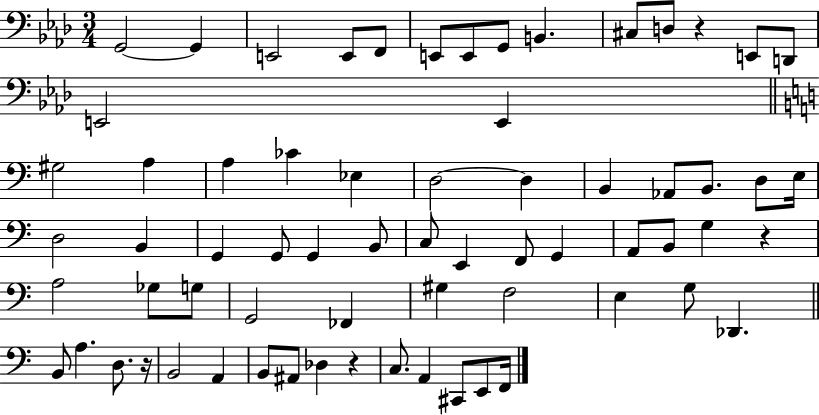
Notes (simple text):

G2/h G2/q E2/h E2/e F2/e E2/e E2/e G2/e B2/q. C#3/e D3/e R/q E2/e D2/e E2/h E2/q G#3/h A3/q A3/q Cb4/q Eb3/q D3/h D3/q B2/q Ab2/e B2/e. D3/e E3/s D3/h B2/q G2/q G2/e G2/q B2/e C3/e E2/q F2/e G2/q A2/e B2/e G3/q R/q A3/h Gb3/e G3/e G2/h Fb2/q G#3/q F3/h E3/q G3/e Db2/q. B2/e A3/q. D3/e. R/s B2/h A2/q B2/e A#2/e Db3/q R/q C3/e. A2/q C#2/e E2/e F2/s